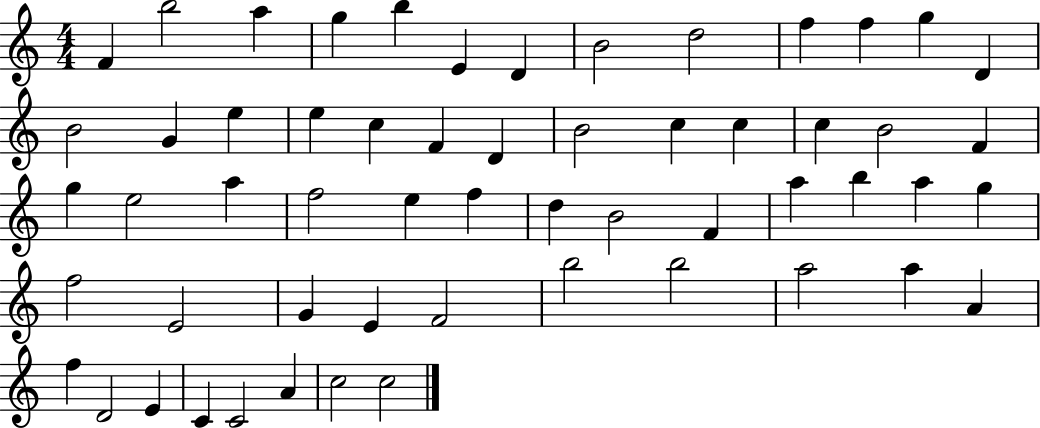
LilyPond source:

{
  \clef treble
  \numericTimeSignature
  \time 4/4
  \key c \major
  f'4 b''2 a''4 | g''4 b''4 e'4 d'4 | b'2 d''2 | f''4 f''4 g''4 d'4 | \break b'2 g'4 e''4 | e''4 c''4 f'4 d'4 | b'2 c''4 c''4 | c''4 b'2 f'4 | \break g''4 e''2 a''4 | f''2 e''4 f''4 | d''4 b'2 f'4 | a''4 b''4 a''4 g''4 | \break f''2 e'2 | g'4 e'4 f'2 | b''2 b''2 | a''2 a''4 a'4 | \break f''4 d'2 e'4 | c'4 c'2 a'4 | c''2 c''2 | \bar "|."
}